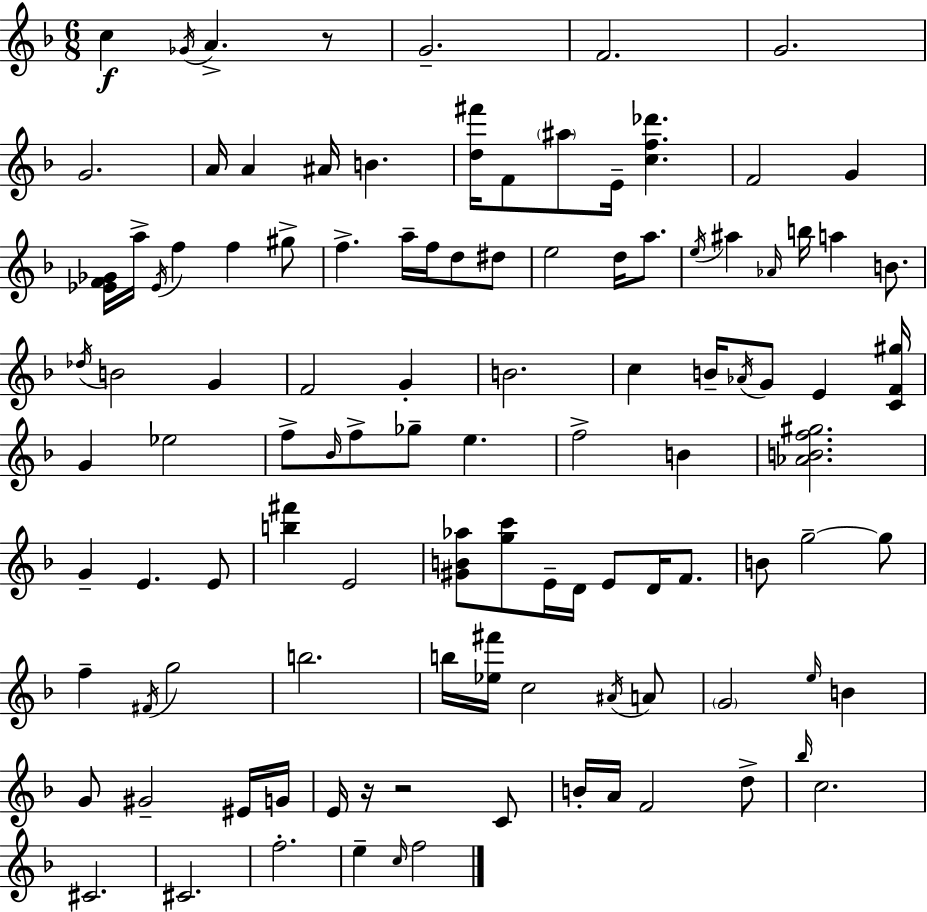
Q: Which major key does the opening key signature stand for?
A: F major